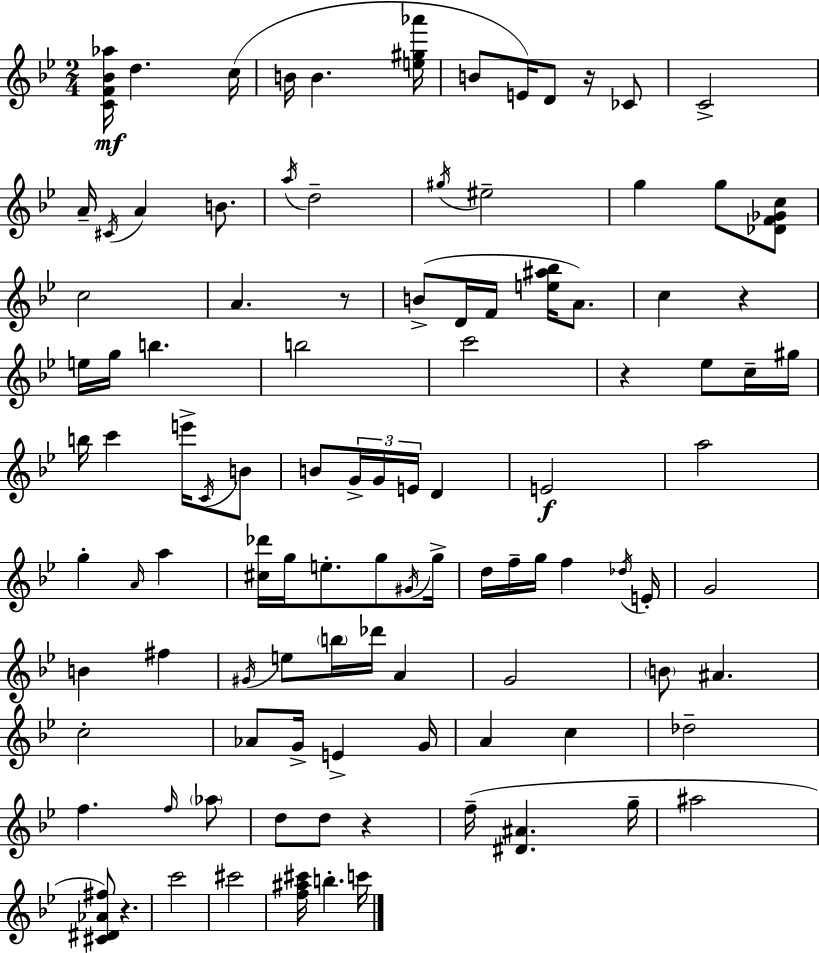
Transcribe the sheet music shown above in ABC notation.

X:1
T:
M:2/4
L:1/8
K:Gm
!mf![CFB_a]/2 d3 (c/2 | =B/2 =B3 [=e^g_a']/2 | =B =E/2) D z/2 _C | !accent!C4 |
!tenuto!A/2 {/^C/2} A2 =B3/2 | {/a/2} !tenuto!d4 | {/^g/2} !tenuto!^e4 | g2 g [_DF_Gc] |
c4 | A3 z | (!accent!=B D/2 F/2 [=e^a_b]/2 =A3/2) | c2 z2 |
=e/2 g/2 =b3 | =b4 | c'4 | z2 e !tenuto!c/2 ^g/2 |
=b/2 c'2 !accent!=e'/2 {/C/2} =B | =B (3!accent!G/2 G/2 =E/2 D2 | !f!=E4 | a4 |
.g2 {A/2} a2 | [^c_d']/2 g/2 .=e3/2 g {/^G/2} !accent!=g/2 | d/2 !tenuto!f/2 g/2 f2 {/_d/2} .=E/2 | G4 |
=B2 ^f2 | {/^G/2} =e =b/2 _d'/2 A2 | G4 | =B ^A3 |
.c4 | _A !accent!G/2 !accent!=E2 G/2 | A2 c2 | !tenuto!_d4 |
f3 {f/2} _a | d d z2 | (!tenuto!f/2 [^D^A]3 !tenuto!g/2 | ^a4 |
[^C^D_A^f]) z3 | c'4 | ^c'4 | [f^a^c']/2 .=b3 =c'/2 |]